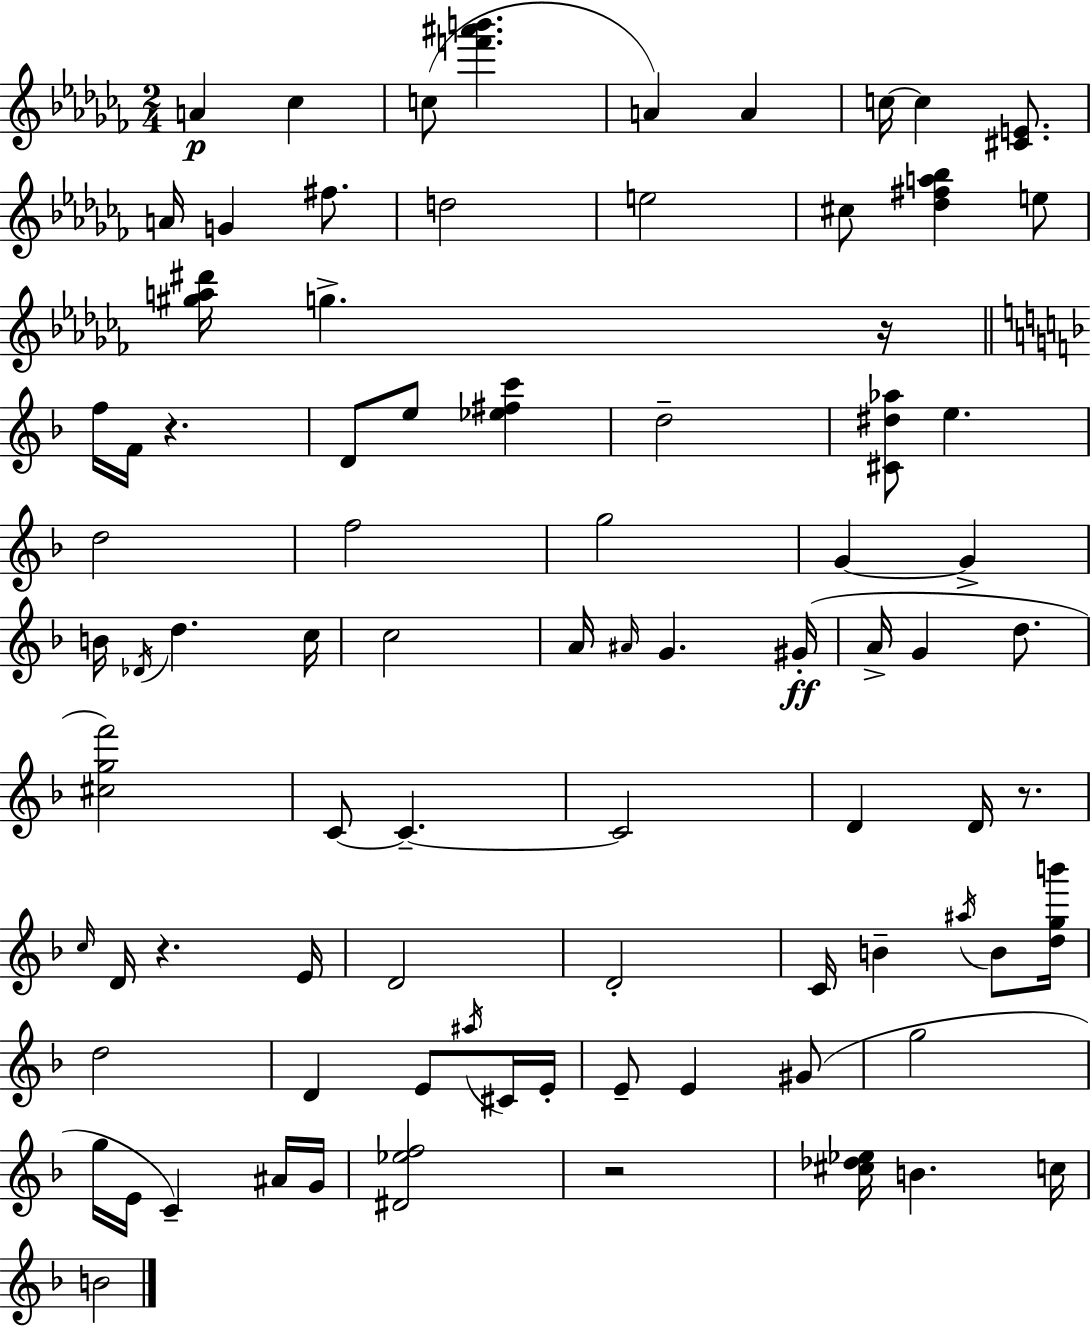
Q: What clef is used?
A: treble